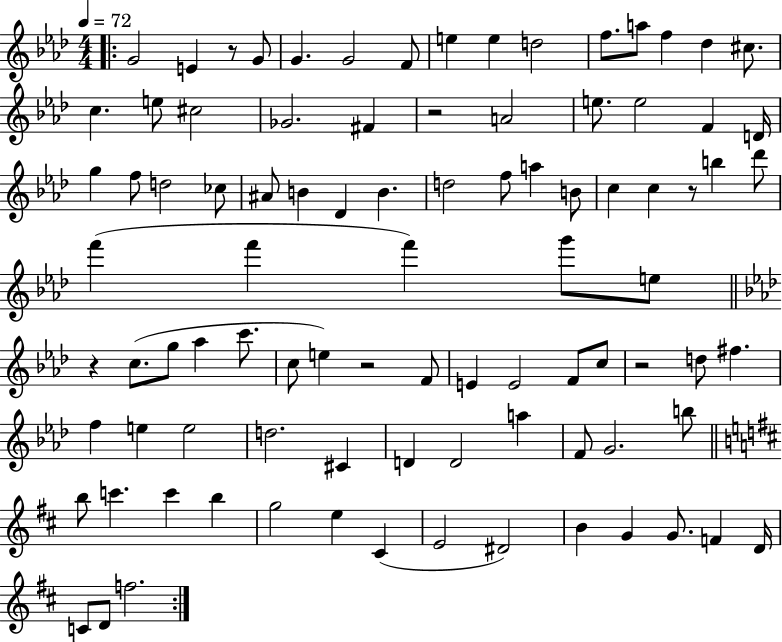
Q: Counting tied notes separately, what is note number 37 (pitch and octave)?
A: C5